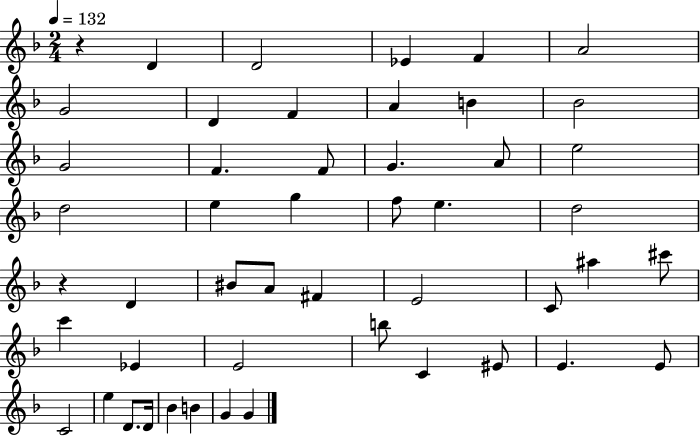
R/q D4/q D4/h Eb4/q F4/q A4/h G4/h D4/q F4/q A4/q B4/q Bb4/h G4/h F4/q. F4/e G4/q. A4/e E5/h D5/h E5/q G5/q F5/e E5/q. D5/h R/q D4/q B#4/e A4/e F#4/q E4/h C4/e A#5/q C#6/e C6/q Eb4/q E4/h B5/e C4/q E#4/e E4/q. E4/e C4/h E5/q D4/e. D4/s Bb4/q B4/q G4/q G4/q